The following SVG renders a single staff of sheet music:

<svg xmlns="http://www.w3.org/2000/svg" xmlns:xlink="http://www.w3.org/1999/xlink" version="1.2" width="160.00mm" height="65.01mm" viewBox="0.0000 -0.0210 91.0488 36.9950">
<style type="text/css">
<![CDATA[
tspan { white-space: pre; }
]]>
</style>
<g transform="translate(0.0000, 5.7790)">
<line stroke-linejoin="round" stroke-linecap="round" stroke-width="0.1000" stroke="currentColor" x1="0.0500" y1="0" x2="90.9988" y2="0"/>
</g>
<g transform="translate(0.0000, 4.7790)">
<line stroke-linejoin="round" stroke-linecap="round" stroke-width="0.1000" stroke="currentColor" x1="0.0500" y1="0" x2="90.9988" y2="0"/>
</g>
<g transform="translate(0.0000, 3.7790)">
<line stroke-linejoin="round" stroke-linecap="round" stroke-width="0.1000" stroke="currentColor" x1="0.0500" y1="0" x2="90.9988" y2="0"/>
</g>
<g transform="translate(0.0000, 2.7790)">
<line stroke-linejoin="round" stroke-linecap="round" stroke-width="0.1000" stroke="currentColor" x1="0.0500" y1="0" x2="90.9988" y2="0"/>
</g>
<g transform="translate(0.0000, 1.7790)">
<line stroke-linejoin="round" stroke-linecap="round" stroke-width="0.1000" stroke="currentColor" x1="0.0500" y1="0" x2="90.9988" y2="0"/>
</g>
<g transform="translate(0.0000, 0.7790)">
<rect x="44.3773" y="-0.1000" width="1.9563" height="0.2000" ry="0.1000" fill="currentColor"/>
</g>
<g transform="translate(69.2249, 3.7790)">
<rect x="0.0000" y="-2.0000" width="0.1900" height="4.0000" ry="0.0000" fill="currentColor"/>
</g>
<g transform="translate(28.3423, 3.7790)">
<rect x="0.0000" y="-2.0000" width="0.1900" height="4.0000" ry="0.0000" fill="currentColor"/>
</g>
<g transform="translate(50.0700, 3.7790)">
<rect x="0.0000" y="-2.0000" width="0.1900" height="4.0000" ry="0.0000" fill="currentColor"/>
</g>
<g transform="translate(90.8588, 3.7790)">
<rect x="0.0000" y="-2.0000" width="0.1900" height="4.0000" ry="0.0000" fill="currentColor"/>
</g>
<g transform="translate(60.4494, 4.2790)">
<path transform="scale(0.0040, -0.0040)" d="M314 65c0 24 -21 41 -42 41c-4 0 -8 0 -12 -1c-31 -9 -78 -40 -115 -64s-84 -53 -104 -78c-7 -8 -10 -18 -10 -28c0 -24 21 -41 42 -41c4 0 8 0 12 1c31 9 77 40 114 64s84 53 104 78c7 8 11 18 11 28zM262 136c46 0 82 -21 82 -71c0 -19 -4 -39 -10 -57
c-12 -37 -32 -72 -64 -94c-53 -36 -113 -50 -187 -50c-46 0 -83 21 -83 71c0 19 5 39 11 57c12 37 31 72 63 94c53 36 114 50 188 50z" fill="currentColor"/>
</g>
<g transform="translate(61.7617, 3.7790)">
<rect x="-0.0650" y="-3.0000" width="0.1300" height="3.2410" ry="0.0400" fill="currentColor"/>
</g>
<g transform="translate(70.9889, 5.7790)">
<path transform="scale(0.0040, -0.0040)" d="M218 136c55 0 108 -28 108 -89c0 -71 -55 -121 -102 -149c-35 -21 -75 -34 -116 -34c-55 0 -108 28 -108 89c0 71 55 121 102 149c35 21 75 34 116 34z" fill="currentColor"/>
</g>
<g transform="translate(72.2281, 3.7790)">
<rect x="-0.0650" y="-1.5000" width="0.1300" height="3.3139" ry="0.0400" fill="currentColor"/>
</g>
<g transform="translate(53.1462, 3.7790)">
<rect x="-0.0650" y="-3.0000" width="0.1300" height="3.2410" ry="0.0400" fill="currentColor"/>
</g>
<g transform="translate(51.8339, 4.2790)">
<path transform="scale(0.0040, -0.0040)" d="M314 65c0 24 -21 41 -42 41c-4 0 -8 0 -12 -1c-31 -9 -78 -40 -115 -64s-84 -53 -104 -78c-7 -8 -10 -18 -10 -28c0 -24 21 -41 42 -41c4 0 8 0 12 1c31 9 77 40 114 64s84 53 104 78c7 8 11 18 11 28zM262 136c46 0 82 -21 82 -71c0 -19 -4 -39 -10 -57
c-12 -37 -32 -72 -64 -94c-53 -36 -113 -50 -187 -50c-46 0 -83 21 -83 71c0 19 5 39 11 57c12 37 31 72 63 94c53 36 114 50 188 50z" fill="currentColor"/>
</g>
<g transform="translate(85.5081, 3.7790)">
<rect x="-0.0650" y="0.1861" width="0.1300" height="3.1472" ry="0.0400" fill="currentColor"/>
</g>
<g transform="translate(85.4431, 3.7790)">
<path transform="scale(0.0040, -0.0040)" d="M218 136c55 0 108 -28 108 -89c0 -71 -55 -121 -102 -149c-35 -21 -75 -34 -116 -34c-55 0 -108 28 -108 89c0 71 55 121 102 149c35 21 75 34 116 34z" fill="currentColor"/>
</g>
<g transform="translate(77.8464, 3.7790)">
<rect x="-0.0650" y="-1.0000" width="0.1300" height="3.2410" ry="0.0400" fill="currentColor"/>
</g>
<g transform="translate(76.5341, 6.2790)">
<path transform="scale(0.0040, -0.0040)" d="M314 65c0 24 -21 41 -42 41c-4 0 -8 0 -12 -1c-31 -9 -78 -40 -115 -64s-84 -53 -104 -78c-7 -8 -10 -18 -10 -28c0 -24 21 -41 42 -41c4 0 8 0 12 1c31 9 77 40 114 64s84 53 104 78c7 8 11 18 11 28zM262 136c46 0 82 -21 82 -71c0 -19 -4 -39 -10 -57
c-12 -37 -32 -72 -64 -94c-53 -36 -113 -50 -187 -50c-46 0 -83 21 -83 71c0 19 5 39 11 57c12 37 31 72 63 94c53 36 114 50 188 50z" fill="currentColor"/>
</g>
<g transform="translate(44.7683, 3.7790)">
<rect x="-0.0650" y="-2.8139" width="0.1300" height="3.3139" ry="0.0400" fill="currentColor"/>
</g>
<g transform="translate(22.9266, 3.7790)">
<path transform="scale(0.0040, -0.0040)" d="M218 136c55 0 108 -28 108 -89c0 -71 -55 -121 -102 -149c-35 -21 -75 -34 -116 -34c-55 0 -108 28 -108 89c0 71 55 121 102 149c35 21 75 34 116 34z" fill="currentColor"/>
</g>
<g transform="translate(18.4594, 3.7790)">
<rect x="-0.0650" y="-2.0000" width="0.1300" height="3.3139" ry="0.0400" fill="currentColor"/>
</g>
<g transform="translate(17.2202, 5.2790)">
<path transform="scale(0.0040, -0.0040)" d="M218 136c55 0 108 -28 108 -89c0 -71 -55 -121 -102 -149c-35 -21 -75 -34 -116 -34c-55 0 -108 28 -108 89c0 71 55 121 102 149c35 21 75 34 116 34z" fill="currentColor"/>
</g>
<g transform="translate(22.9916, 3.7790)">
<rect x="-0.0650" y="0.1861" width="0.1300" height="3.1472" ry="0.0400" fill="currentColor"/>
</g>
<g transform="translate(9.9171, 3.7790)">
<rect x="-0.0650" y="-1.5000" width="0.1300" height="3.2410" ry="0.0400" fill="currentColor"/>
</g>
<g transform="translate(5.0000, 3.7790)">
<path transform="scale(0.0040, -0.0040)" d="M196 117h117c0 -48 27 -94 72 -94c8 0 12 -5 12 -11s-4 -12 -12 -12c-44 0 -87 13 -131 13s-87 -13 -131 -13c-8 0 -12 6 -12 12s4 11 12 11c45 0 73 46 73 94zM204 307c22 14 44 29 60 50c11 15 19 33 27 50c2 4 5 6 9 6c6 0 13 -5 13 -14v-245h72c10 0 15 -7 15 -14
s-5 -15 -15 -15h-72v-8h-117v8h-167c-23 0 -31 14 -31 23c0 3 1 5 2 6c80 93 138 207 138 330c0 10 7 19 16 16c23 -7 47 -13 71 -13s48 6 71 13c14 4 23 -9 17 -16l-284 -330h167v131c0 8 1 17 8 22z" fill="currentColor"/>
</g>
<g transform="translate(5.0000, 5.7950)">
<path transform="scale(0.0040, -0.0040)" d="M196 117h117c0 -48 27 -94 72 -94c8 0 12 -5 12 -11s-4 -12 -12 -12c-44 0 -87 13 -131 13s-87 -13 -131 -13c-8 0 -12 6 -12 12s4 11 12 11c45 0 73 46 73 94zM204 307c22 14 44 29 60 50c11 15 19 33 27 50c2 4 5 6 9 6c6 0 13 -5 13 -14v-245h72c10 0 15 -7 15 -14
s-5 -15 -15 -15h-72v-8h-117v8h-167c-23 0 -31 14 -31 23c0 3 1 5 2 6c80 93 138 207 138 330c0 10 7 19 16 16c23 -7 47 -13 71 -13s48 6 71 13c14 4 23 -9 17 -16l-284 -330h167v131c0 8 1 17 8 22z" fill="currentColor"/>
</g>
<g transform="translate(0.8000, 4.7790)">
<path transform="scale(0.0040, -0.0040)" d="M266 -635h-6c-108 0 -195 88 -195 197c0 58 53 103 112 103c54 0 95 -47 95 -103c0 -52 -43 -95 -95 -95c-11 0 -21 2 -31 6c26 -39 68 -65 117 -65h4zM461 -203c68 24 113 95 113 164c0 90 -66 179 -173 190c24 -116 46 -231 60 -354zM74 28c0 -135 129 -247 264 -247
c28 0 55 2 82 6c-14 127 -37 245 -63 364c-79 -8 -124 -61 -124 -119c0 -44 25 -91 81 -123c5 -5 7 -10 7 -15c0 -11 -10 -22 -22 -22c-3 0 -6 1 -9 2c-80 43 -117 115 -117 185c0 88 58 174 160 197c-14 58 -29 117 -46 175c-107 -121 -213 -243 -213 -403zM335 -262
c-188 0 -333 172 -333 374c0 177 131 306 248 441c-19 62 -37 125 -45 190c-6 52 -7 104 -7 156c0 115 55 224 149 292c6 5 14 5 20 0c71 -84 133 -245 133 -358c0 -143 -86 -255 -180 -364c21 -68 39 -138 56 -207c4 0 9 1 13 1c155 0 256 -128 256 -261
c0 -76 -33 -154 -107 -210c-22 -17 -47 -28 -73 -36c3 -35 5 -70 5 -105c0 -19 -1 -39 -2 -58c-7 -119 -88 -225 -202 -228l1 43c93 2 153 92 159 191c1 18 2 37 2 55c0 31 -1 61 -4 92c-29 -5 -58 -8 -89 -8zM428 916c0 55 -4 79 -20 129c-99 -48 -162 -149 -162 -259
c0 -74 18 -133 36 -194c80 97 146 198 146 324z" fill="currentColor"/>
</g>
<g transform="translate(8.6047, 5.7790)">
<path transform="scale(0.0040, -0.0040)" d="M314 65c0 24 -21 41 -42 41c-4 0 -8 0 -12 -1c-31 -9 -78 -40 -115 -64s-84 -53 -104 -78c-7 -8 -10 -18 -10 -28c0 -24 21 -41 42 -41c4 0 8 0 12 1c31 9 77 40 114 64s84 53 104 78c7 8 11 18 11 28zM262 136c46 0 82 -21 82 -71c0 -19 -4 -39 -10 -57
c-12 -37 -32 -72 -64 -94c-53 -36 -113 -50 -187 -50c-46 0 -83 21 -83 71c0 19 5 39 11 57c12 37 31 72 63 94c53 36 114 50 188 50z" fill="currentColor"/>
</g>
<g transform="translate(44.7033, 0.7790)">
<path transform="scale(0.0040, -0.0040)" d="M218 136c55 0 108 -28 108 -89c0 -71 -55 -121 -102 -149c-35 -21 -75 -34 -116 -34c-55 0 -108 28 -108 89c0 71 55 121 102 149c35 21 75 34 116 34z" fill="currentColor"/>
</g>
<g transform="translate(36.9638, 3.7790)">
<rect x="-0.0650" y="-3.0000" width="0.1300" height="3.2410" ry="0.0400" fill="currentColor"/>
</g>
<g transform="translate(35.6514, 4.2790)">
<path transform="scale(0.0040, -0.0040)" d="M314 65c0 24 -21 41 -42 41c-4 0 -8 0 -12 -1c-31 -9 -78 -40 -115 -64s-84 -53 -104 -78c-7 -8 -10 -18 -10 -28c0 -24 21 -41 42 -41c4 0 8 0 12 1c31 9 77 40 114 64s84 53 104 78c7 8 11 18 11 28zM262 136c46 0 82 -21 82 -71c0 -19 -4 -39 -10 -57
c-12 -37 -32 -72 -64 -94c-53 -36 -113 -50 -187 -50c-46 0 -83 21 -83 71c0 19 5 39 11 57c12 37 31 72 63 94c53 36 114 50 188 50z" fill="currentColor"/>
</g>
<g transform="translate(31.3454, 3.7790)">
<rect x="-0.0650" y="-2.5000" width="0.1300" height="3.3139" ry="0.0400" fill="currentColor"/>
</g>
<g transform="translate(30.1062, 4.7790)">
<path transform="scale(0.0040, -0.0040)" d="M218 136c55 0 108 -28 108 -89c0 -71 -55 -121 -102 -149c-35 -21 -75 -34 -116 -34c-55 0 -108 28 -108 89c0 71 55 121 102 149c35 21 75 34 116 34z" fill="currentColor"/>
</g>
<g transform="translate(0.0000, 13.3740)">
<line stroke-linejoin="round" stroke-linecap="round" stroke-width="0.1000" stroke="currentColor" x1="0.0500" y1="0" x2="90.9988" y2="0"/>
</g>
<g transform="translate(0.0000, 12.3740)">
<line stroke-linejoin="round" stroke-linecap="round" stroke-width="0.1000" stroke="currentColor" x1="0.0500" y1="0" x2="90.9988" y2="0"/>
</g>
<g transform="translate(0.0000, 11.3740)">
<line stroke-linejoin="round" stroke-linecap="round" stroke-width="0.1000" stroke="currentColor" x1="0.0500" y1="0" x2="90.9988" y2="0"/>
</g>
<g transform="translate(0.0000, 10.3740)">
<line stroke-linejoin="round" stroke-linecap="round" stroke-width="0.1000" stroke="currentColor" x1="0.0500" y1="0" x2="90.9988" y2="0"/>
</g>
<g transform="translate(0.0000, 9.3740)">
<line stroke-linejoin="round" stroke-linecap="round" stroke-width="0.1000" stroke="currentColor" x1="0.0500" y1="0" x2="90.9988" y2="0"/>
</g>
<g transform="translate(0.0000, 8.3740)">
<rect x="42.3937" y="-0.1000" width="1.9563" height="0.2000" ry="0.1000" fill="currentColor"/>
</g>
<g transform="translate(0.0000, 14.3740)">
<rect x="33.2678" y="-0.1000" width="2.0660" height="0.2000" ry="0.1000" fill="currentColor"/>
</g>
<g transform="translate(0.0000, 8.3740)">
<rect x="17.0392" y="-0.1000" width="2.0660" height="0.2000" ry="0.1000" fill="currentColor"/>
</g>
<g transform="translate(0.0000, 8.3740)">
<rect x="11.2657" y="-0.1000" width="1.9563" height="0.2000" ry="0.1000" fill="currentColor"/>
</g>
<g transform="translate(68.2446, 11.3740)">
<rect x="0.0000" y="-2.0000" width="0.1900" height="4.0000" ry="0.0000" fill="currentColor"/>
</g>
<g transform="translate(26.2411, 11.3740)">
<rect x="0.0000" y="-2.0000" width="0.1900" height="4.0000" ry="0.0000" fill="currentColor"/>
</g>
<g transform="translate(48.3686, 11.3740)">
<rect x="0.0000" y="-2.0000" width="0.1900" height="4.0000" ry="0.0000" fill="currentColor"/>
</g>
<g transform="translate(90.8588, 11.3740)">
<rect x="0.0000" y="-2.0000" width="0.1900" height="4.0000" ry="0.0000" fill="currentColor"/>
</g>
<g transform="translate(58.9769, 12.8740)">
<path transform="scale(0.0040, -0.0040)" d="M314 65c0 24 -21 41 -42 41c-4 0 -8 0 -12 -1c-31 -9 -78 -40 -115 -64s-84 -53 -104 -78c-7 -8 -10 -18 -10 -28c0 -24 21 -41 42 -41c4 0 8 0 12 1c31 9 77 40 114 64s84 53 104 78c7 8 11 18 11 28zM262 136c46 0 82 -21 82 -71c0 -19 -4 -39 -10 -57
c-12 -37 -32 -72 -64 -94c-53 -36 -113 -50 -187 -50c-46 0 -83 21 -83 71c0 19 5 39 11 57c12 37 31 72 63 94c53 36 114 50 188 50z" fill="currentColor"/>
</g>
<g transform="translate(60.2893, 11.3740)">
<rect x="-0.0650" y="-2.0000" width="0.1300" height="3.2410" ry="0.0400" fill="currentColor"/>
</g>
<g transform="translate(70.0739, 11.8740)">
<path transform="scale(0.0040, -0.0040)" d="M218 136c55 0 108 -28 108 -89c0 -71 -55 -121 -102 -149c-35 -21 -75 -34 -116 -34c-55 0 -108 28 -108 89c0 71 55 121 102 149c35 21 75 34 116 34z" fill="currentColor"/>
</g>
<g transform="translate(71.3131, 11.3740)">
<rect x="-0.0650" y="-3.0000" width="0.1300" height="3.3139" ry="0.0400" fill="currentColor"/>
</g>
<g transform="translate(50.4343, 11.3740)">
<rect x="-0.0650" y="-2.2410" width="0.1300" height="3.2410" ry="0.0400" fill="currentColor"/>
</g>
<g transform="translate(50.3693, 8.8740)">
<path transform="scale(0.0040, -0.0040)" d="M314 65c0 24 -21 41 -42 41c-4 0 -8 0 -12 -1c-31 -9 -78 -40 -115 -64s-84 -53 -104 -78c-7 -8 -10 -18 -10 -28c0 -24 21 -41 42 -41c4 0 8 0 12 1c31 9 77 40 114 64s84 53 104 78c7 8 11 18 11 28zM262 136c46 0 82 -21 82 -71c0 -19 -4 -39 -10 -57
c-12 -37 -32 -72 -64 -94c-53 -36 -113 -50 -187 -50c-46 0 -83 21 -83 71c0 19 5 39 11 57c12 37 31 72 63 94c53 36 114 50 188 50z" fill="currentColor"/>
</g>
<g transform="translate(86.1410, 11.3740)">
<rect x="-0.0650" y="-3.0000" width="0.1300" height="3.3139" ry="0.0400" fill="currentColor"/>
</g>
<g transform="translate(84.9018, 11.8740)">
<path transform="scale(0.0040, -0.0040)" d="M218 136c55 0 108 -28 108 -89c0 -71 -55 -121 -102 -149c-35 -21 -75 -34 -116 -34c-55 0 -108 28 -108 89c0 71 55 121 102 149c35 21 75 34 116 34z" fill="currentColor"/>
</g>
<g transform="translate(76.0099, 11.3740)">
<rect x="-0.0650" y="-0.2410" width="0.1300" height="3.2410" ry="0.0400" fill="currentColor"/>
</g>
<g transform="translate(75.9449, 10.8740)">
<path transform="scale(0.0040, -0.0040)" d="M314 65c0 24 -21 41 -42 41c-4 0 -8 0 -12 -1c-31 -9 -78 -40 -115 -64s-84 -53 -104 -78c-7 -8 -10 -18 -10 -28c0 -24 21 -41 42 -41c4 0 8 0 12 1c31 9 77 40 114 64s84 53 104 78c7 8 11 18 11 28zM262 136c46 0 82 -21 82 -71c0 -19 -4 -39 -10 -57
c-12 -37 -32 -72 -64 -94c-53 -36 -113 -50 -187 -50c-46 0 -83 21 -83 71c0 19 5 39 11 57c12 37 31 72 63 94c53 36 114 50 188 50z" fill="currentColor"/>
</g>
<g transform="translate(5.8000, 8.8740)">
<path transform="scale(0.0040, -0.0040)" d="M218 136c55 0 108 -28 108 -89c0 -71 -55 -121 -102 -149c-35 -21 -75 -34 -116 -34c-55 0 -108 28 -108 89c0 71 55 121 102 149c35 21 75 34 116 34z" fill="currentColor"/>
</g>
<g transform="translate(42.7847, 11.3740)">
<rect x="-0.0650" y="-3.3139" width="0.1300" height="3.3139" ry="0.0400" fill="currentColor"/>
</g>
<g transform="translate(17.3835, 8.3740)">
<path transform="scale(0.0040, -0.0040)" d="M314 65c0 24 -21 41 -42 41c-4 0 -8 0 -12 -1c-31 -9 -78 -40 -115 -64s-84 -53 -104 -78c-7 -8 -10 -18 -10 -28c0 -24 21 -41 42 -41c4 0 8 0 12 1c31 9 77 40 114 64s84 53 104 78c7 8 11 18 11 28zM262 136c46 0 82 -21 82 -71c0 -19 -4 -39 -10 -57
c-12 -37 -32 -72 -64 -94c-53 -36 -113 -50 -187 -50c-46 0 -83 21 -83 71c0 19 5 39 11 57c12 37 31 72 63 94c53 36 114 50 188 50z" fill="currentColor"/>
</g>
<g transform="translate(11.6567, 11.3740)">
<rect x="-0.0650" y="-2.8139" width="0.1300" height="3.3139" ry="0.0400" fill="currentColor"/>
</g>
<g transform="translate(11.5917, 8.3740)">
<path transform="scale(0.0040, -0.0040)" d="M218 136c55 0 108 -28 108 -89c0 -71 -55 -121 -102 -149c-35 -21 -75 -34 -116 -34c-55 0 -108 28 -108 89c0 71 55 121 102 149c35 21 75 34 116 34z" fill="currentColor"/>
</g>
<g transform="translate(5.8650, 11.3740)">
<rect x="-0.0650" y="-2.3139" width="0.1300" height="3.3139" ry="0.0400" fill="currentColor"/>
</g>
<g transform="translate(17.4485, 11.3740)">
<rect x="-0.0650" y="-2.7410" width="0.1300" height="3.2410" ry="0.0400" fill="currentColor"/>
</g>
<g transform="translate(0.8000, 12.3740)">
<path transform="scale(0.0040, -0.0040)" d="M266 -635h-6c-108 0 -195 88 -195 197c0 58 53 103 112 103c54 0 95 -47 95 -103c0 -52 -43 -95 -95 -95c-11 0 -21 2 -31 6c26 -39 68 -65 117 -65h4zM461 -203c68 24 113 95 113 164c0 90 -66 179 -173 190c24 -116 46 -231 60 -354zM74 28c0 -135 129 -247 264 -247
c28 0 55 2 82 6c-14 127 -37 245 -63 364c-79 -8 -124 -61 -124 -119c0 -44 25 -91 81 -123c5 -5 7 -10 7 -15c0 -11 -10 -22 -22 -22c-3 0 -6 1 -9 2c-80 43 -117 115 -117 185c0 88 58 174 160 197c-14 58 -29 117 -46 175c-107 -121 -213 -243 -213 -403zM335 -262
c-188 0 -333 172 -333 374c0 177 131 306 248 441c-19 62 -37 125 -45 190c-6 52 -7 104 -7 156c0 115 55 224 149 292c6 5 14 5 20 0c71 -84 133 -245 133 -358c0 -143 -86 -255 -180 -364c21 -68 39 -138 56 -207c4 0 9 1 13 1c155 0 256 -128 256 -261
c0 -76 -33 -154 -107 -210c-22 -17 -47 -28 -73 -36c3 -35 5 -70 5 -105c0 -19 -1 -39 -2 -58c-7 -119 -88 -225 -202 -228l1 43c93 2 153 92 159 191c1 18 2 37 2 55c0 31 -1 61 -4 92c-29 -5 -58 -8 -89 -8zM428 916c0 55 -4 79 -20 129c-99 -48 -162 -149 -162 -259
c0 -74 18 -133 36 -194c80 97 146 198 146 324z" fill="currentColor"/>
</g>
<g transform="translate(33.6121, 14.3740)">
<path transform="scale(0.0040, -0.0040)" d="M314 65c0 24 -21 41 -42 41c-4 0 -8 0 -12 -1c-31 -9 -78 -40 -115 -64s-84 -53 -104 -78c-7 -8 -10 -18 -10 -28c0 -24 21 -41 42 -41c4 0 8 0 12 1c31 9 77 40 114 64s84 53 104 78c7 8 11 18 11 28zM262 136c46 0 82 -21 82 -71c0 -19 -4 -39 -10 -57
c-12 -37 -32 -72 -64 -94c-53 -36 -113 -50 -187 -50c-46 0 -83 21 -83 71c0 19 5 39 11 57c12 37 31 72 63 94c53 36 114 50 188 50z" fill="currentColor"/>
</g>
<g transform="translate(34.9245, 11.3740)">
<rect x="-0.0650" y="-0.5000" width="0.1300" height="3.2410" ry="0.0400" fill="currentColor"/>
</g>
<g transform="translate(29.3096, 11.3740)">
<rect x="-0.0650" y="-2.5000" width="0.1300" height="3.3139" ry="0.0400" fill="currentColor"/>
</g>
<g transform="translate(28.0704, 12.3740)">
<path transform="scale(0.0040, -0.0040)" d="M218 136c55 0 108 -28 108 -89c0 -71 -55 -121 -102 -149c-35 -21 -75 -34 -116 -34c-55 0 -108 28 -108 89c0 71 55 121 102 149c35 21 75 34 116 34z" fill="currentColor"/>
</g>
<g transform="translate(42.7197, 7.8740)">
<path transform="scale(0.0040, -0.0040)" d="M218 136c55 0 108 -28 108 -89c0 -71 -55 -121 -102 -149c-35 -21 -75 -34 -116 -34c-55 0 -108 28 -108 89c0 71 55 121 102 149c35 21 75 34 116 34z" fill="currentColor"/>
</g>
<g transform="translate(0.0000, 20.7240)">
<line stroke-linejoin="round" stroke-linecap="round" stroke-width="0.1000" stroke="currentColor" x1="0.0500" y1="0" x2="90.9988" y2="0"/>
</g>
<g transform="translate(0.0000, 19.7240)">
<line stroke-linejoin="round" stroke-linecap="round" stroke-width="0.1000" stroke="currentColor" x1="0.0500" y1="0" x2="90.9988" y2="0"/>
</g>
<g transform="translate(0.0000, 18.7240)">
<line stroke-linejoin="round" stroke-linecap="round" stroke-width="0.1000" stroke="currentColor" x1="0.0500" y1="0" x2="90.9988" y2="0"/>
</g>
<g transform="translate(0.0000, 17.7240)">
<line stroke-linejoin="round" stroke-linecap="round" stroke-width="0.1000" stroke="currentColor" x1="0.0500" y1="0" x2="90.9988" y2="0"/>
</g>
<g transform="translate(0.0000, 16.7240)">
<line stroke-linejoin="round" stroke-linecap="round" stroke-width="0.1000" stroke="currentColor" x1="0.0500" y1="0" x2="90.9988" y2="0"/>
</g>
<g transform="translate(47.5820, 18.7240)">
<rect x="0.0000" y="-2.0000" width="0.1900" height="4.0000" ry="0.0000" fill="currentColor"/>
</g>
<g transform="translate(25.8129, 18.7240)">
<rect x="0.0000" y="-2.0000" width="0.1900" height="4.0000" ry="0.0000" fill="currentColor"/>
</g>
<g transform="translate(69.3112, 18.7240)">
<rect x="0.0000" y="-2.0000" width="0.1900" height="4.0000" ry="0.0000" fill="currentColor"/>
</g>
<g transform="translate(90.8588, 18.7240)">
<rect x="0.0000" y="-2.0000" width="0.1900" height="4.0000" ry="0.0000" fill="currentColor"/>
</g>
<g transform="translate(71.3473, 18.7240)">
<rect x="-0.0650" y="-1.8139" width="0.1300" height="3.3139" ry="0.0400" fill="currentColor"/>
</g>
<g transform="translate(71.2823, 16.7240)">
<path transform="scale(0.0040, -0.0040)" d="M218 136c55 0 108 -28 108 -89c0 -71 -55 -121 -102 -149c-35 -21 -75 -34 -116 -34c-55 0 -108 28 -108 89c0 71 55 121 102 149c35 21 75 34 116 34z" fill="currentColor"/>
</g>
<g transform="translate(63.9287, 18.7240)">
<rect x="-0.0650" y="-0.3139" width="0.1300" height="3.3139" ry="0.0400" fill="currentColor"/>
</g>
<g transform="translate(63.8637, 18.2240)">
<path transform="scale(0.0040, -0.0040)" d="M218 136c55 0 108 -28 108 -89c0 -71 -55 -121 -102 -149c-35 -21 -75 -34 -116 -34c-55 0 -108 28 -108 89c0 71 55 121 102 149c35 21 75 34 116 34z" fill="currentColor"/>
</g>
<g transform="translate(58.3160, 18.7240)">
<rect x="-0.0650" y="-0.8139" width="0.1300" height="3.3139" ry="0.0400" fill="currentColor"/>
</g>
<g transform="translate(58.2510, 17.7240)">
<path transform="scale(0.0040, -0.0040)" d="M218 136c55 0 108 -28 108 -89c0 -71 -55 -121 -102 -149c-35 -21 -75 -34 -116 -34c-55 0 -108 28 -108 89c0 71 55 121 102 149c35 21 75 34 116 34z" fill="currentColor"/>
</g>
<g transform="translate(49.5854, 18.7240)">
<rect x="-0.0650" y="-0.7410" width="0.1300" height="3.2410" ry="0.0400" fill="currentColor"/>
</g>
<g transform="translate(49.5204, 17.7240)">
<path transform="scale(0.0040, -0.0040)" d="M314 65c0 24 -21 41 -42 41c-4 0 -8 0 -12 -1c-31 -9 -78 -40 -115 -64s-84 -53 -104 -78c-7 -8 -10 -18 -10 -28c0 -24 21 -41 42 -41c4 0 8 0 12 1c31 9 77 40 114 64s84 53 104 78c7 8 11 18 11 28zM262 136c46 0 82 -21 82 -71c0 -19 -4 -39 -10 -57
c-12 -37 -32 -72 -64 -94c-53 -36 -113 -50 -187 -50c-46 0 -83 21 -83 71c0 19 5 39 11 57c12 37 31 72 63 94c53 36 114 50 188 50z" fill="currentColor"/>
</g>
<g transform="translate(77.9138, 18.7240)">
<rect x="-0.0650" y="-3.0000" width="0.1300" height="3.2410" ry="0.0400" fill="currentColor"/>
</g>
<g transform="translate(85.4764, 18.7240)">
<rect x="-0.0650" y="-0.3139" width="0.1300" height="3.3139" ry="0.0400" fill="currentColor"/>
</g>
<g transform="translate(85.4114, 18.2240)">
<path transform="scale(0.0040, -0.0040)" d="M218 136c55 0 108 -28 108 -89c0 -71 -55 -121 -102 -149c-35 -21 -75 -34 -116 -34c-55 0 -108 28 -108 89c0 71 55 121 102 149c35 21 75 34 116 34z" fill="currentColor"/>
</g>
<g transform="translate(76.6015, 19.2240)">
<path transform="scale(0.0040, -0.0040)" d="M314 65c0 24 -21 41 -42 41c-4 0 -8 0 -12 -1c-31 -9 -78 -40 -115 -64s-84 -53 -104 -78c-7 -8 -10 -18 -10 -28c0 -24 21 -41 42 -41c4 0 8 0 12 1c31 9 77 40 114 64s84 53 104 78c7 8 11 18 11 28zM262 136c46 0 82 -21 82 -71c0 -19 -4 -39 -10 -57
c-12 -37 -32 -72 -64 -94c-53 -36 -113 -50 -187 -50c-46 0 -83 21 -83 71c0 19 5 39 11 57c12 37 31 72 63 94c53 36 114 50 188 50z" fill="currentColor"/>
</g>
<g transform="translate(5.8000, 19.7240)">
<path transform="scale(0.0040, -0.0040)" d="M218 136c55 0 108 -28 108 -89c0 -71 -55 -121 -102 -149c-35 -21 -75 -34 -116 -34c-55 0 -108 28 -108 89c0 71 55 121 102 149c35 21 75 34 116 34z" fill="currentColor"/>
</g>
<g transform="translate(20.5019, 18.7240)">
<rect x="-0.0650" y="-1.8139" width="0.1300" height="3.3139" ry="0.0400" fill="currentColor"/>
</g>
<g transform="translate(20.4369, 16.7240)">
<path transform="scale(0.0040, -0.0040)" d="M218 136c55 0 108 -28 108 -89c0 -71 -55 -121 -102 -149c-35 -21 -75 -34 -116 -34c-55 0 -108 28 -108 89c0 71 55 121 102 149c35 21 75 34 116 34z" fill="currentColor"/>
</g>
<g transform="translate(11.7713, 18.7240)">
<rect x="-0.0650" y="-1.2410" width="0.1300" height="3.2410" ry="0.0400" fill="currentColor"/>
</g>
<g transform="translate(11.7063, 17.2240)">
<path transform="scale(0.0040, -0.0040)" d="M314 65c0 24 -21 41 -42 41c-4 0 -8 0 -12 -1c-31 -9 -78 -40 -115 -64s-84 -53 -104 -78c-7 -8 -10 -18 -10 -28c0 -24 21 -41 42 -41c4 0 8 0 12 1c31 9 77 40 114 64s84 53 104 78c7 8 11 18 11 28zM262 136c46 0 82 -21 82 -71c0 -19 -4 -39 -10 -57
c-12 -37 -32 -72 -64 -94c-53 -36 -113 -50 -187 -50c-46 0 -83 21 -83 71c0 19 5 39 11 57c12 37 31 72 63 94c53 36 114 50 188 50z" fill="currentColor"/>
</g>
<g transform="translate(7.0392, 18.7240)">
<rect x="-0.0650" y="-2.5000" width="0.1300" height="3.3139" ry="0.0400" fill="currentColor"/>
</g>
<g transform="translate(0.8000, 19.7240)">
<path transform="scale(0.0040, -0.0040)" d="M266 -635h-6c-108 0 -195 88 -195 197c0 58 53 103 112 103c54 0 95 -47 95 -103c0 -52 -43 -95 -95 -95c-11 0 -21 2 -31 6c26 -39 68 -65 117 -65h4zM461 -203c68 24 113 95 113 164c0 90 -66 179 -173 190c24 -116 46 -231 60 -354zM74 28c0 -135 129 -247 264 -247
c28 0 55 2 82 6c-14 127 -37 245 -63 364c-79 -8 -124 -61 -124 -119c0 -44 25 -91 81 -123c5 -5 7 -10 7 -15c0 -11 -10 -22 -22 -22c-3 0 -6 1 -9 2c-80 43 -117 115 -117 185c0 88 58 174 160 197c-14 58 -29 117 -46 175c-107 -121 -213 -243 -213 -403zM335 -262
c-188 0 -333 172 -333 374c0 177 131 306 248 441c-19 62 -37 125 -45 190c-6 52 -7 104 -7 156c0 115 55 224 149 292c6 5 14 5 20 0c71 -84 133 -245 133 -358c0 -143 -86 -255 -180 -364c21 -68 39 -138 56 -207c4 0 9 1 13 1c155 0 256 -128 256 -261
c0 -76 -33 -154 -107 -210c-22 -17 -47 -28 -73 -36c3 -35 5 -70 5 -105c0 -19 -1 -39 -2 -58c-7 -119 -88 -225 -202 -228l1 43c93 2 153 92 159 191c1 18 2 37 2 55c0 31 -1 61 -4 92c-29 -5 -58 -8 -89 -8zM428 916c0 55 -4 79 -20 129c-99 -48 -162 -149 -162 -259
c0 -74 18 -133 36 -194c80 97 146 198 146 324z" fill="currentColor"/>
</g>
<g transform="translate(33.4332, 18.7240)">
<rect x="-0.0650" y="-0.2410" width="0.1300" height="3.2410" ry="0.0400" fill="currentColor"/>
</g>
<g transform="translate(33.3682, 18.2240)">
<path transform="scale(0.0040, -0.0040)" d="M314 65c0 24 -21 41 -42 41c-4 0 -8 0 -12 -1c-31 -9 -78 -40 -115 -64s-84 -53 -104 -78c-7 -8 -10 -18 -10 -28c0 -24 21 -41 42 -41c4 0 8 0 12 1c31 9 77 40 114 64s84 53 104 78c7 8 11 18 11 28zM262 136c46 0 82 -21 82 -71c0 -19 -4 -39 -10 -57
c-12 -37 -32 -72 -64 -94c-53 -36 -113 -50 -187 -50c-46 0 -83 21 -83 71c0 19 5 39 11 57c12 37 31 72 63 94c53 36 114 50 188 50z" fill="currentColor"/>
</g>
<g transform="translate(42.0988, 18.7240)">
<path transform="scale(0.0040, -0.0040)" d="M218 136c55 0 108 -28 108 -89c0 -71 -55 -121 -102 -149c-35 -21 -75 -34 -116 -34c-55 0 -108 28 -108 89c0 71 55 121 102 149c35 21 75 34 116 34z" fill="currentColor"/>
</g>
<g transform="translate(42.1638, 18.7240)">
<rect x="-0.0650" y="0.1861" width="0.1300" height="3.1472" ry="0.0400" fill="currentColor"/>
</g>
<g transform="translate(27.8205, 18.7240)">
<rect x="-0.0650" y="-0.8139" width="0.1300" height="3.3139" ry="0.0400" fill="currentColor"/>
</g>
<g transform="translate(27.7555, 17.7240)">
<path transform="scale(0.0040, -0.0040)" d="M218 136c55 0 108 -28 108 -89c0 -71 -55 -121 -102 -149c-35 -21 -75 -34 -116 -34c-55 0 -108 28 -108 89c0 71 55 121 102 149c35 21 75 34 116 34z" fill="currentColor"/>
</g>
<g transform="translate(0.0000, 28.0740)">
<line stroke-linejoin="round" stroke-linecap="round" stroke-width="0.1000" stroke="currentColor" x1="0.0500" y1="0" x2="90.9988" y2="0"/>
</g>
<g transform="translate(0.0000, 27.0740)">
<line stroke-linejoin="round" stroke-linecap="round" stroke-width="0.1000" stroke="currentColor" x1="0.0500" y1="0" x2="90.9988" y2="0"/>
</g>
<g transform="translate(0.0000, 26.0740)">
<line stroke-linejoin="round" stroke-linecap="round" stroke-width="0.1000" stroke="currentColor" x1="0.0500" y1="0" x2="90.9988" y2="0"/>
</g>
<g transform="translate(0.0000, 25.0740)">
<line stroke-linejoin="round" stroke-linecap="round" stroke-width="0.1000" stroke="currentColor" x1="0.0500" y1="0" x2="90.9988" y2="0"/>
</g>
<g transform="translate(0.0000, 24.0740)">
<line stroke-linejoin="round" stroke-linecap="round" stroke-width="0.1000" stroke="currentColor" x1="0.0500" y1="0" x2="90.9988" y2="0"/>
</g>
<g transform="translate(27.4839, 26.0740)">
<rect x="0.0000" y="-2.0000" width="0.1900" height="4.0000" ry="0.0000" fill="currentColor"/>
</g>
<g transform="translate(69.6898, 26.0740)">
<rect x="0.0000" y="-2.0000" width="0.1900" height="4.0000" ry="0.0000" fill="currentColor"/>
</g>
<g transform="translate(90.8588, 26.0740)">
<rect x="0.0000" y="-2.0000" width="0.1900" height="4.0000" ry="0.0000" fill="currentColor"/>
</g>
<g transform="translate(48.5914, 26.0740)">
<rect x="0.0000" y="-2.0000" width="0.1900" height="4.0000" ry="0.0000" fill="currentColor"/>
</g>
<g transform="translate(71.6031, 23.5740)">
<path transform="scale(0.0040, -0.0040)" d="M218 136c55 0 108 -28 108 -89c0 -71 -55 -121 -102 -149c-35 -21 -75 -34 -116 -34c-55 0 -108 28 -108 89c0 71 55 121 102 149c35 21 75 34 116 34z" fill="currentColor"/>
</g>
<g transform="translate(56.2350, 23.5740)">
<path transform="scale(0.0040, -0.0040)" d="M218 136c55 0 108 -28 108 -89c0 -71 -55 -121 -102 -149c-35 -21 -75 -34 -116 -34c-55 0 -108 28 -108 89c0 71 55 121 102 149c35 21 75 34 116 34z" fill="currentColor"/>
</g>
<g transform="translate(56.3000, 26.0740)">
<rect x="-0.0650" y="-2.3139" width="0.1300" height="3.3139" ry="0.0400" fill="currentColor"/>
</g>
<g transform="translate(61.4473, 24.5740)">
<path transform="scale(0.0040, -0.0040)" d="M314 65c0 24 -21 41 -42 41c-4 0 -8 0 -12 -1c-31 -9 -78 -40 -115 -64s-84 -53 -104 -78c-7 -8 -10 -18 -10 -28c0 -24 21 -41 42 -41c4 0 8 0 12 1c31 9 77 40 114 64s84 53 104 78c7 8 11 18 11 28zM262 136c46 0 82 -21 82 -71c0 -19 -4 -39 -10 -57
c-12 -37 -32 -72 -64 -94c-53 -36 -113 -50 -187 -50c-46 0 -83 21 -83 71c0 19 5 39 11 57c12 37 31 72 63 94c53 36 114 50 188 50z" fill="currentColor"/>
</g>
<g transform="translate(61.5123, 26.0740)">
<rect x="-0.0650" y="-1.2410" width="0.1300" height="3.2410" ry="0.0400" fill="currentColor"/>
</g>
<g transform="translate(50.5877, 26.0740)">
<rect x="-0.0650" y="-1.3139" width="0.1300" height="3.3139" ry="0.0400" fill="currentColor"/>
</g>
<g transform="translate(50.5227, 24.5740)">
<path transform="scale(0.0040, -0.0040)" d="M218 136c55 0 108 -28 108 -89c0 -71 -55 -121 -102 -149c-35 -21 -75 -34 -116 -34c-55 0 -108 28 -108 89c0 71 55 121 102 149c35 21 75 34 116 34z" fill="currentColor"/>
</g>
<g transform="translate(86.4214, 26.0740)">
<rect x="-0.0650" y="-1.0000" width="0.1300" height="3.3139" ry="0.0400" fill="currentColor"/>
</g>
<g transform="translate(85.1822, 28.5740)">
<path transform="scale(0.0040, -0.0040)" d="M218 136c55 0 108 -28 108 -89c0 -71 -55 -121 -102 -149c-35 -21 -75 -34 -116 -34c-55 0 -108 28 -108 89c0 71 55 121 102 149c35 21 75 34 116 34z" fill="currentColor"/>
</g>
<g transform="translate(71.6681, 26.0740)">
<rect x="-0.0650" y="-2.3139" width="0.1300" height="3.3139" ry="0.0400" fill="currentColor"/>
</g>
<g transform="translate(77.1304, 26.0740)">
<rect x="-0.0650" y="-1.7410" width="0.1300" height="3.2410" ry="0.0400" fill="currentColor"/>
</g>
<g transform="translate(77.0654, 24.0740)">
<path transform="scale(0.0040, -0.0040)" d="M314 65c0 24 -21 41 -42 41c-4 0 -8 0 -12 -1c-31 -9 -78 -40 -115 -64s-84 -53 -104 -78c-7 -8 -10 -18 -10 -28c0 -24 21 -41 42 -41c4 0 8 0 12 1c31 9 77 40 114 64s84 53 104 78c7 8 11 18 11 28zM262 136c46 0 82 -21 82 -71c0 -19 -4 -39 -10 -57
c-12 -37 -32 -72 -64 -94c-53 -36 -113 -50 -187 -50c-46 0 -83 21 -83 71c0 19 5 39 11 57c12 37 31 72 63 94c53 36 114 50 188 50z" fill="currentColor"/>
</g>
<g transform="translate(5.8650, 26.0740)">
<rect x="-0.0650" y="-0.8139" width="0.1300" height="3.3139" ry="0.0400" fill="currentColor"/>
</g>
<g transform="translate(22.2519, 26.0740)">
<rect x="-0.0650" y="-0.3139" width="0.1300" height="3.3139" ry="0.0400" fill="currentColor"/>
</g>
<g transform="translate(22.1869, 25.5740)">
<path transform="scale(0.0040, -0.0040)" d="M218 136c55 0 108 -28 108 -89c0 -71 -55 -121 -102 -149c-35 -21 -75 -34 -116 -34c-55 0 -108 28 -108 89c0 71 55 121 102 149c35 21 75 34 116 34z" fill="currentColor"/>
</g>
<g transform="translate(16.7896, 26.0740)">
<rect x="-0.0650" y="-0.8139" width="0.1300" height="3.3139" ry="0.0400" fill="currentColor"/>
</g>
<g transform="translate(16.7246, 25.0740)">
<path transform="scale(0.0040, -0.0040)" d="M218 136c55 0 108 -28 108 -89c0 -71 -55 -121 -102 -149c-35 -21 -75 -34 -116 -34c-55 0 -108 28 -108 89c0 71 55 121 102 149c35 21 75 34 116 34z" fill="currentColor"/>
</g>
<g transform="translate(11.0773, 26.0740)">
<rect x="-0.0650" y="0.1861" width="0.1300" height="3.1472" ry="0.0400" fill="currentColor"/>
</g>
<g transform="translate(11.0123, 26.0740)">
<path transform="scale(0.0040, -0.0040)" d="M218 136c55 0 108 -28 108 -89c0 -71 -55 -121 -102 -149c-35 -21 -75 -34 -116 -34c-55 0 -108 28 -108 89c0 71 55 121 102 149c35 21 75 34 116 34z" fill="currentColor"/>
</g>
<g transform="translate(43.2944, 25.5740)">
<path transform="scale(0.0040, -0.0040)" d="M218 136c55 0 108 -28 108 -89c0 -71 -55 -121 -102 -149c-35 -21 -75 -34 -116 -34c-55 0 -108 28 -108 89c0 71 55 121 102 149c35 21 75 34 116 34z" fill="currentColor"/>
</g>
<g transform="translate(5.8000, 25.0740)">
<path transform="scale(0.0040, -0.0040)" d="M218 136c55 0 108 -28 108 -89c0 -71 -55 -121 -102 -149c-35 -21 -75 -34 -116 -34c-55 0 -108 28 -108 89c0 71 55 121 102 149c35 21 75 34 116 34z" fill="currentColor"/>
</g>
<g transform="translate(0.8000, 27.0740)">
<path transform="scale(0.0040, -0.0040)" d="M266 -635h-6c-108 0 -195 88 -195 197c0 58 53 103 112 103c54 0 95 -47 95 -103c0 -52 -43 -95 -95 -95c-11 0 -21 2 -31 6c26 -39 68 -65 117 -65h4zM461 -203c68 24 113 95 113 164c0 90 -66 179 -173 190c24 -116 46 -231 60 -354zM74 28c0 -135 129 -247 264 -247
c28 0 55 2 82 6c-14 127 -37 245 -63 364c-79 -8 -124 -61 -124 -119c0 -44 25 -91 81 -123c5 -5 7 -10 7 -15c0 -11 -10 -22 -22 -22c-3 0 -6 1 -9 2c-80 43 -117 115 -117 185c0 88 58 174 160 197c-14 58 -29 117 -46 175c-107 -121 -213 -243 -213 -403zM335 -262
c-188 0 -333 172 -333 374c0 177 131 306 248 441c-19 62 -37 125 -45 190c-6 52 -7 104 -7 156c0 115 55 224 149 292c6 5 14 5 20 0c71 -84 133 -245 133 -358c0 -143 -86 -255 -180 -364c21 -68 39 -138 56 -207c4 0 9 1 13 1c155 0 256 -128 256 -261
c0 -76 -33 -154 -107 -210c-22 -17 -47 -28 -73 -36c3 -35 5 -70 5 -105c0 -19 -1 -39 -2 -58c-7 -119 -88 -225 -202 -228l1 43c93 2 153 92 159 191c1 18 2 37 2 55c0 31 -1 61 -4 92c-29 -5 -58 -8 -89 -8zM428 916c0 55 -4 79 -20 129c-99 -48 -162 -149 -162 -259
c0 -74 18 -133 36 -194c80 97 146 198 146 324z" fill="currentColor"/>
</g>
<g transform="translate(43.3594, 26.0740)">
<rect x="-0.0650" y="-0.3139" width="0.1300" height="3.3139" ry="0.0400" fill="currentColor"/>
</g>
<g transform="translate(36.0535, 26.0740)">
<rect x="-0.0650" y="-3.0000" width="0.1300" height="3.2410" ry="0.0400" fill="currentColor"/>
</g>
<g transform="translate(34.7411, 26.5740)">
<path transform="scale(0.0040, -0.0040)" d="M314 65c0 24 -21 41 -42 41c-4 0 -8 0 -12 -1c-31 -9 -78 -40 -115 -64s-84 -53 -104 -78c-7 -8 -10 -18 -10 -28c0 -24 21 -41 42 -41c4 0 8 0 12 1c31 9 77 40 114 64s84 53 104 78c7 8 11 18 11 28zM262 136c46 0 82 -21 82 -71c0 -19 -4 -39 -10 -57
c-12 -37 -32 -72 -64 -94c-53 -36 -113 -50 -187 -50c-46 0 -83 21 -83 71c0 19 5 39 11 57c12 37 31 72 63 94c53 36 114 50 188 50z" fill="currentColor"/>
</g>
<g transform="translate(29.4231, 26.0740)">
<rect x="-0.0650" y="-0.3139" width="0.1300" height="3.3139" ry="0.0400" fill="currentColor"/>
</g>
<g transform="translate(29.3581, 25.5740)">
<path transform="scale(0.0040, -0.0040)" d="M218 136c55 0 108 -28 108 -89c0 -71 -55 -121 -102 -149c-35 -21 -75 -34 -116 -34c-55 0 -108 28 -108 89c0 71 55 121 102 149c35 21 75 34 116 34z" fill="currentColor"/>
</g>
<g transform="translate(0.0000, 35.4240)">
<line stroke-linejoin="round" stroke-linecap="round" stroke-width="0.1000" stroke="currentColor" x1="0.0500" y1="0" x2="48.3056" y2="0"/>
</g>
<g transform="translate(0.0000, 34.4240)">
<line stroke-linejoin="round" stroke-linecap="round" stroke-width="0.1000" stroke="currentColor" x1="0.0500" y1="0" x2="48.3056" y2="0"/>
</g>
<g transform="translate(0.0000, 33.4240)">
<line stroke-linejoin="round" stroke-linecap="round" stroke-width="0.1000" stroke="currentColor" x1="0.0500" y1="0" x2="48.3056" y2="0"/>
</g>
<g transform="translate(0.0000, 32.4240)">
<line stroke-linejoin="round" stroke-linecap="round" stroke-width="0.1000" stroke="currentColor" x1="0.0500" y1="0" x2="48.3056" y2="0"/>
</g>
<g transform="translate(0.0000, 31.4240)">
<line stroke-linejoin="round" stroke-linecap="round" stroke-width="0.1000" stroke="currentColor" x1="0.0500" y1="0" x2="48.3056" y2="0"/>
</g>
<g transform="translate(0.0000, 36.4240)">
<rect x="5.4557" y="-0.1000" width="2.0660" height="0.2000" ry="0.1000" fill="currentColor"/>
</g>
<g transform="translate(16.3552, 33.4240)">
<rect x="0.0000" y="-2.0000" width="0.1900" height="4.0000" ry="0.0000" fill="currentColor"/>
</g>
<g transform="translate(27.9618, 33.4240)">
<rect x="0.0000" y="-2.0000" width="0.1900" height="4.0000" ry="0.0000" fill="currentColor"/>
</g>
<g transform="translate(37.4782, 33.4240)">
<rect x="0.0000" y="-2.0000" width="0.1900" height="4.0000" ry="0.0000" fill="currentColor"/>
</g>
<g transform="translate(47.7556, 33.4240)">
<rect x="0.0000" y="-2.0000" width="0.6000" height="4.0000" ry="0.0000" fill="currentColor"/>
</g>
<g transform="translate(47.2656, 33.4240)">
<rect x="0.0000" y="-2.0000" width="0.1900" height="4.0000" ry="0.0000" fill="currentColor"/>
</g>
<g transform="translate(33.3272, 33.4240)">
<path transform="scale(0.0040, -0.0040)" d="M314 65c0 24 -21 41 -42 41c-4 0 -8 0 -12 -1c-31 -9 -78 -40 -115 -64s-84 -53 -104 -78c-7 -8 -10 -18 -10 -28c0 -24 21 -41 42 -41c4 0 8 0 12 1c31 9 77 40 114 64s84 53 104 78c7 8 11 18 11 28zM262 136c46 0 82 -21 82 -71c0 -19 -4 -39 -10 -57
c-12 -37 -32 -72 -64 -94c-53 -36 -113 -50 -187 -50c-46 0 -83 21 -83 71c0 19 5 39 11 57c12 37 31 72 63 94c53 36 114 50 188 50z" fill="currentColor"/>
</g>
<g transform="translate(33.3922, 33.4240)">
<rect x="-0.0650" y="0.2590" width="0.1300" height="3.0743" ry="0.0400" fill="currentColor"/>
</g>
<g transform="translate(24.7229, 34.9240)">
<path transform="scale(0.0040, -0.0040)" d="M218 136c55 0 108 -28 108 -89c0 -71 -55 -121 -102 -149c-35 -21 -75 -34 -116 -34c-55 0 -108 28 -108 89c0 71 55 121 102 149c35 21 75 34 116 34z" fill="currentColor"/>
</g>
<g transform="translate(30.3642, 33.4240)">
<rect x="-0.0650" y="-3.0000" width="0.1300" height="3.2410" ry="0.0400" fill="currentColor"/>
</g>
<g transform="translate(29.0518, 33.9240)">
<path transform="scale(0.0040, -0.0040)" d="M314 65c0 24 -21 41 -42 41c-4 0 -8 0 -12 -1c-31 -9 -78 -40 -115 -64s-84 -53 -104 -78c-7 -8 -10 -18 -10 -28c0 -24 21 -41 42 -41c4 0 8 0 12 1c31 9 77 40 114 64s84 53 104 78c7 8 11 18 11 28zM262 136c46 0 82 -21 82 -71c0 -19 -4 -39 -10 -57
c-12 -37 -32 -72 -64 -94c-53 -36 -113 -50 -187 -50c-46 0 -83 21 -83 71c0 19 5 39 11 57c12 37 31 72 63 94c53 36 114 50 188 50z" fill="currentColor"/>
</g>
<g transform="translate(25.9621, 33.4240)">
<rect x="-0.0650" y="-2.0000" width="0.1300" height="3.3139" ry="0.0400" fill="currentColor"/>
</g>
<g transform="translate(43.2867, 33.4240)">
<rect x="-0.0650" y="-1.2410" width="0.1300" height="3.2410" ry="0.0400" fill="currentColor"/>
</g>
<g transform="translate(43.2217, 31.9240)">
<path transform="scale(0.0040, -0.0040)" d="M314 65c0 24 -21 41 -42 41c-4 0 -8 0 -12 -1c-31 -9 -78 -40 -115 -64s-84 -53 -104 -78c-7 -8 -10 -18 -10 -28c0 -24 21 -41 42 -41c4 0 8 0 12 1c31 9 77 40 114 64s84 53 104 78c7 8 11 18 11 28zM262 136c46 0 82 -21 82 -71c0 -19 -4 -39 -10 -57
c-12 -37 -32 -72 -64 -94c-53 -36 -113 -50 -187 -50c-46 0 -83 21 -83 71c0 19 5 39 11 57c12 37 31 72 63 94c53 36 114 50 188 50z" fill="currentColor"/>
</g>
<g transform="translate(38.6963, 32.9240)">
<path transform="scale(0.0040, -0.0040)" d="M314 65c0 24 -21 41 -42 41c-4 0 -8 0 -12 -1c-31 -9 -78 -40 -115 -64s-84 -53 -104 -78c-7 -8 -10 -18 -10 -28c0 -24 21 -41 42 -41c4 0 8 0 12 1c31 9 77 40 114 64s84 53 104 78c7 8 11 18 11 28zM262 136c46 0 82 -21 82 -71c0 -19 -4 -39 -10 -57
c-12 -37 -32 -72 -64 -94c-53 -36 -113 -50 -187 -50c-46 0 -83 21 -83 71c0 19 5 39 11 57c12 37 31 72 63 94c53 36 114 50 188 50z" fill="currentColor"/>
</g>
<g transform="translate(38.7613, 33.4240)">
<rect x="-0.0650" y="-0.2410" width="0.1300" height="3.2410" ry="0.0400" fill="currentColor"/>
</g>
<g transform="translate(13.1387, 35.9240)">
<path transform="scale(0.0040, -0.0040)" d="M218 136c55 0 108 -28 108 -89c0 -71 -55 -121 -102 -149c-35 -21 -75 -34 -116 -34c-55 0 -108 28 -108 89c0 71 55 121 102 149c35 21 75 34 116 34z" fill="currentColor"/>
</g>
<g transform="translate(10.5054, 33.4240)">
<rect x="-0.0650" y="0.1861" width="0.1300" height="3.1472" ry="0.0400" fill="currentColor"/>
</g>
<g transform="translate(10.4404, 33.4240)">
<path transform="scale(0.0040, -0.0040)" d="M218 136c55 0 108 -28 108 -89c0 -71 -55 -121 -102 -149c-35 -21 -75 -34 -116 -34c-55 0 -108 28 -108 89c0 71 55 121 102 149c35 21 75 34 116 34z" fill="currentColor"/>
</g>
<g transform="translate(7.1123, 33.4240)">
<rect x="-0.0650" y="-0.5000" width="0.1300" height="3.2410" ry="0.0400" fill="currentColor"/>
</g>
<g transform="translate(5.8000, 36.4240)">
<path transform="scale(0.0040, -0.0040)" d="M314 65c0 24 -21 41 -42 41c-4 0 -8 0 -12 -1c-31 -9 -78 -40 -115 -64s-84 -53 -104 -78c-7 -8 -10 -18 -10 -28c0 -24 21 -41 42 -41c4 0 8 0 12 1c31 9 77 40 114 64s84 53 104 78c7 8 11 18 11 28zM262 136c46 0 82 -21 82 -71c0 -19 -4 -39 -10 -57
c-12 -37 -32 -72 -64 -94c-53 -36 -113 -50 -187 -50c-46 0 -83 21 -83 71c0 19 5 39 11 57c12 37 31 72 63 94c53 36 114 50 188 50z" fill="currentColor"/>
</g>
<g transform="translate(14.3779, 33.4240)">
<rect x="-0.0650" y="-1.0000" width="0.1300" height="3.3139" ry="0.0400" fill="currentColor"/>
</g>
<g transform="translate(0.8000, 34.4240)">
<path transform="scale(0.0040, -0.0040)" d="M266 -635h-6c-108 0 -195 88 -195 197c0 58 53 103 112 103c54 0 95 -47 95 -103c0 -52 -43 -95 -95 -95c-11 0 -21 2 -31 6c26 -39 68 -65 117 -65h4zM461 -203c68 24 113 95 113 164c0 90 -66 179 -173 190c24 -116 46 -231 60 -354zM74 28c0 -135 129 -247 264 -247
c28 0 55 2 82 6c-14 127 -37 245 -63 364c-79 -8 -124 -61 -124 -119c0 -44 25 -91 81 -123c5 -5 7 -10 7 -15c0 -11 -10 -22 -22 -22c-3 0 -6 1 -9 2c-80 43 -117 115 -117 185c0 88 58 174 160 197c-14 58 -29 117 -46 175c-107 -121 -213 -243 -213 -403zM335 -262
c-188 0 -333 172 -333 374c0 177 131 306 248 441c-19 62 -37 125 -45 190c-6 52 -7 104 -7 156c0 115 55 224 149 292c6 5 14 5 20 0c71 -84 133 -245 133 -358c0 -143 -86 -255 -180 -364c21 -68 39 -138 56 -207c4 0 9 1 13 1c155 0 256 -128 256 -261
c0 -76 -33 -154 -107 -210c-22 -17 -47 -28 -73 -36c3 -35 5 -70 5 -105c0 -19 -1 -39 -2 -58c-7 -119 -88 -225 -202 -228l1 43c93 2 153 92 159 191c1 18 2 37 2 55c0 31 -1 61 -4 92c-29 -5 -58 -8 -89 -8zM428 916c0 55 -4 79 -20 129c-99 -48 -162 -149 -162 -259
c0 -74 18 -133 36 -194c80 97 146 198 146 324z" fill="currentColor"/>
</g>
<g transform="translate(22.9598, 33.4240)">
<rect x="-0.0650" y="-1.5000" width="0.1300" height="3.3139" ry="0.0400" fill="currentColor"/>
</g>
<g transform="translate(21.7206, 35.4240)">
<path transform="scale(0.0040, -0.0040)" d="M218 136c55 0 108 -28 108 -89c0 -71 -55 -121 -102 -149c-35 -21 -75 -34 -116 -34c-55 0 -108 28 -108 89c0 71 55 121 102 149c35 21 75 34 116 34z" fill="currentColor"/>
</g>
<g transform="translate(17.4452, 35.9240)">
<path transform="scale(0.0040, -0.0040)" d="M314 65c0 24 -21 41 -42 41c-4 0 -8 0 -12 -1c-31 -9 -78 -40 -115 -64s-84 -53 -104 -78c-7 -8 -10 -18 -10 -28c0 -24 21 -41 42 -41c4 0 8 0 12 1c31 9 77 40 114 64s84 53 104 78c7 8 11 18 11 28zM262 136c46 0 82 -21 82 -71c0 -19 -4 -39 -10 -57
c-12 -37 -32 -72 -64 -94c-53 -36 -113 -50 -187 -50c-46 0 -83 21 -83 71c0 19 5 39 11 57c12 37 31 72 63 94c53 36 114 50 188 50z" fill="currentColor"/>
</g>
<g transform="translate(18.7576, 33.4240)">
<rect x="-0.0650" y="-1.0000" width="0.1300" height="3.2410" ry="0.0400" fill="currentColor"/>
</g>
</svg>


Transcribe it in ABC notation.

X:1
T:
M:4/4
L:1/8
K:C
E4 F2 B2 | G2 A4 a2 | A4 A4 | E2 D4 B2 |
g2 a2 a4 | G2 C4 b2 | g4 F4 | A2 c4 A2 |
G2 e4 f2 | d2 c4 B2 | d4 d2 c2 | f2 A4 c2 |
d2 B2 d2 c2 | c2 A4 c2 | e2 g2 e4 | g2 f4 D2 |
C4 B2 D2 | D4 E2 F2 | A4 B4 | c4 e4 |]